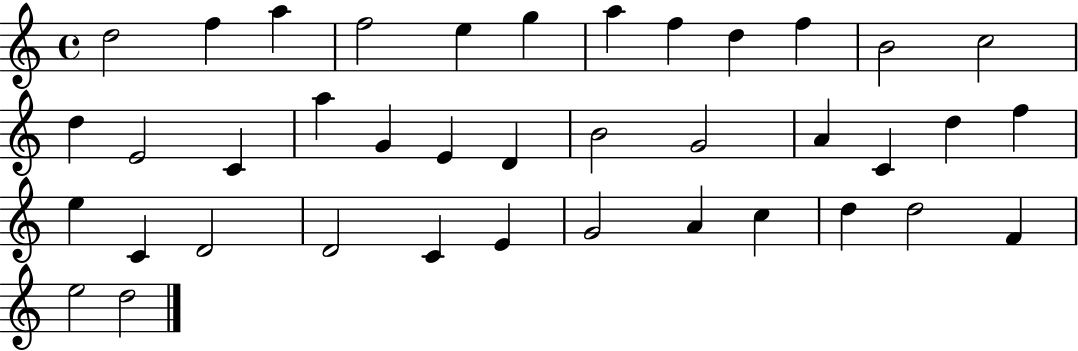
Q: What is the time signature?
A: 4/4